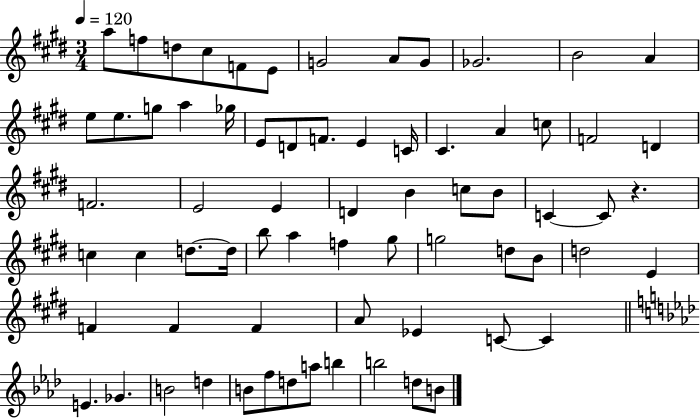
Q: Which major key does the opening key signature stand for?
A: E major